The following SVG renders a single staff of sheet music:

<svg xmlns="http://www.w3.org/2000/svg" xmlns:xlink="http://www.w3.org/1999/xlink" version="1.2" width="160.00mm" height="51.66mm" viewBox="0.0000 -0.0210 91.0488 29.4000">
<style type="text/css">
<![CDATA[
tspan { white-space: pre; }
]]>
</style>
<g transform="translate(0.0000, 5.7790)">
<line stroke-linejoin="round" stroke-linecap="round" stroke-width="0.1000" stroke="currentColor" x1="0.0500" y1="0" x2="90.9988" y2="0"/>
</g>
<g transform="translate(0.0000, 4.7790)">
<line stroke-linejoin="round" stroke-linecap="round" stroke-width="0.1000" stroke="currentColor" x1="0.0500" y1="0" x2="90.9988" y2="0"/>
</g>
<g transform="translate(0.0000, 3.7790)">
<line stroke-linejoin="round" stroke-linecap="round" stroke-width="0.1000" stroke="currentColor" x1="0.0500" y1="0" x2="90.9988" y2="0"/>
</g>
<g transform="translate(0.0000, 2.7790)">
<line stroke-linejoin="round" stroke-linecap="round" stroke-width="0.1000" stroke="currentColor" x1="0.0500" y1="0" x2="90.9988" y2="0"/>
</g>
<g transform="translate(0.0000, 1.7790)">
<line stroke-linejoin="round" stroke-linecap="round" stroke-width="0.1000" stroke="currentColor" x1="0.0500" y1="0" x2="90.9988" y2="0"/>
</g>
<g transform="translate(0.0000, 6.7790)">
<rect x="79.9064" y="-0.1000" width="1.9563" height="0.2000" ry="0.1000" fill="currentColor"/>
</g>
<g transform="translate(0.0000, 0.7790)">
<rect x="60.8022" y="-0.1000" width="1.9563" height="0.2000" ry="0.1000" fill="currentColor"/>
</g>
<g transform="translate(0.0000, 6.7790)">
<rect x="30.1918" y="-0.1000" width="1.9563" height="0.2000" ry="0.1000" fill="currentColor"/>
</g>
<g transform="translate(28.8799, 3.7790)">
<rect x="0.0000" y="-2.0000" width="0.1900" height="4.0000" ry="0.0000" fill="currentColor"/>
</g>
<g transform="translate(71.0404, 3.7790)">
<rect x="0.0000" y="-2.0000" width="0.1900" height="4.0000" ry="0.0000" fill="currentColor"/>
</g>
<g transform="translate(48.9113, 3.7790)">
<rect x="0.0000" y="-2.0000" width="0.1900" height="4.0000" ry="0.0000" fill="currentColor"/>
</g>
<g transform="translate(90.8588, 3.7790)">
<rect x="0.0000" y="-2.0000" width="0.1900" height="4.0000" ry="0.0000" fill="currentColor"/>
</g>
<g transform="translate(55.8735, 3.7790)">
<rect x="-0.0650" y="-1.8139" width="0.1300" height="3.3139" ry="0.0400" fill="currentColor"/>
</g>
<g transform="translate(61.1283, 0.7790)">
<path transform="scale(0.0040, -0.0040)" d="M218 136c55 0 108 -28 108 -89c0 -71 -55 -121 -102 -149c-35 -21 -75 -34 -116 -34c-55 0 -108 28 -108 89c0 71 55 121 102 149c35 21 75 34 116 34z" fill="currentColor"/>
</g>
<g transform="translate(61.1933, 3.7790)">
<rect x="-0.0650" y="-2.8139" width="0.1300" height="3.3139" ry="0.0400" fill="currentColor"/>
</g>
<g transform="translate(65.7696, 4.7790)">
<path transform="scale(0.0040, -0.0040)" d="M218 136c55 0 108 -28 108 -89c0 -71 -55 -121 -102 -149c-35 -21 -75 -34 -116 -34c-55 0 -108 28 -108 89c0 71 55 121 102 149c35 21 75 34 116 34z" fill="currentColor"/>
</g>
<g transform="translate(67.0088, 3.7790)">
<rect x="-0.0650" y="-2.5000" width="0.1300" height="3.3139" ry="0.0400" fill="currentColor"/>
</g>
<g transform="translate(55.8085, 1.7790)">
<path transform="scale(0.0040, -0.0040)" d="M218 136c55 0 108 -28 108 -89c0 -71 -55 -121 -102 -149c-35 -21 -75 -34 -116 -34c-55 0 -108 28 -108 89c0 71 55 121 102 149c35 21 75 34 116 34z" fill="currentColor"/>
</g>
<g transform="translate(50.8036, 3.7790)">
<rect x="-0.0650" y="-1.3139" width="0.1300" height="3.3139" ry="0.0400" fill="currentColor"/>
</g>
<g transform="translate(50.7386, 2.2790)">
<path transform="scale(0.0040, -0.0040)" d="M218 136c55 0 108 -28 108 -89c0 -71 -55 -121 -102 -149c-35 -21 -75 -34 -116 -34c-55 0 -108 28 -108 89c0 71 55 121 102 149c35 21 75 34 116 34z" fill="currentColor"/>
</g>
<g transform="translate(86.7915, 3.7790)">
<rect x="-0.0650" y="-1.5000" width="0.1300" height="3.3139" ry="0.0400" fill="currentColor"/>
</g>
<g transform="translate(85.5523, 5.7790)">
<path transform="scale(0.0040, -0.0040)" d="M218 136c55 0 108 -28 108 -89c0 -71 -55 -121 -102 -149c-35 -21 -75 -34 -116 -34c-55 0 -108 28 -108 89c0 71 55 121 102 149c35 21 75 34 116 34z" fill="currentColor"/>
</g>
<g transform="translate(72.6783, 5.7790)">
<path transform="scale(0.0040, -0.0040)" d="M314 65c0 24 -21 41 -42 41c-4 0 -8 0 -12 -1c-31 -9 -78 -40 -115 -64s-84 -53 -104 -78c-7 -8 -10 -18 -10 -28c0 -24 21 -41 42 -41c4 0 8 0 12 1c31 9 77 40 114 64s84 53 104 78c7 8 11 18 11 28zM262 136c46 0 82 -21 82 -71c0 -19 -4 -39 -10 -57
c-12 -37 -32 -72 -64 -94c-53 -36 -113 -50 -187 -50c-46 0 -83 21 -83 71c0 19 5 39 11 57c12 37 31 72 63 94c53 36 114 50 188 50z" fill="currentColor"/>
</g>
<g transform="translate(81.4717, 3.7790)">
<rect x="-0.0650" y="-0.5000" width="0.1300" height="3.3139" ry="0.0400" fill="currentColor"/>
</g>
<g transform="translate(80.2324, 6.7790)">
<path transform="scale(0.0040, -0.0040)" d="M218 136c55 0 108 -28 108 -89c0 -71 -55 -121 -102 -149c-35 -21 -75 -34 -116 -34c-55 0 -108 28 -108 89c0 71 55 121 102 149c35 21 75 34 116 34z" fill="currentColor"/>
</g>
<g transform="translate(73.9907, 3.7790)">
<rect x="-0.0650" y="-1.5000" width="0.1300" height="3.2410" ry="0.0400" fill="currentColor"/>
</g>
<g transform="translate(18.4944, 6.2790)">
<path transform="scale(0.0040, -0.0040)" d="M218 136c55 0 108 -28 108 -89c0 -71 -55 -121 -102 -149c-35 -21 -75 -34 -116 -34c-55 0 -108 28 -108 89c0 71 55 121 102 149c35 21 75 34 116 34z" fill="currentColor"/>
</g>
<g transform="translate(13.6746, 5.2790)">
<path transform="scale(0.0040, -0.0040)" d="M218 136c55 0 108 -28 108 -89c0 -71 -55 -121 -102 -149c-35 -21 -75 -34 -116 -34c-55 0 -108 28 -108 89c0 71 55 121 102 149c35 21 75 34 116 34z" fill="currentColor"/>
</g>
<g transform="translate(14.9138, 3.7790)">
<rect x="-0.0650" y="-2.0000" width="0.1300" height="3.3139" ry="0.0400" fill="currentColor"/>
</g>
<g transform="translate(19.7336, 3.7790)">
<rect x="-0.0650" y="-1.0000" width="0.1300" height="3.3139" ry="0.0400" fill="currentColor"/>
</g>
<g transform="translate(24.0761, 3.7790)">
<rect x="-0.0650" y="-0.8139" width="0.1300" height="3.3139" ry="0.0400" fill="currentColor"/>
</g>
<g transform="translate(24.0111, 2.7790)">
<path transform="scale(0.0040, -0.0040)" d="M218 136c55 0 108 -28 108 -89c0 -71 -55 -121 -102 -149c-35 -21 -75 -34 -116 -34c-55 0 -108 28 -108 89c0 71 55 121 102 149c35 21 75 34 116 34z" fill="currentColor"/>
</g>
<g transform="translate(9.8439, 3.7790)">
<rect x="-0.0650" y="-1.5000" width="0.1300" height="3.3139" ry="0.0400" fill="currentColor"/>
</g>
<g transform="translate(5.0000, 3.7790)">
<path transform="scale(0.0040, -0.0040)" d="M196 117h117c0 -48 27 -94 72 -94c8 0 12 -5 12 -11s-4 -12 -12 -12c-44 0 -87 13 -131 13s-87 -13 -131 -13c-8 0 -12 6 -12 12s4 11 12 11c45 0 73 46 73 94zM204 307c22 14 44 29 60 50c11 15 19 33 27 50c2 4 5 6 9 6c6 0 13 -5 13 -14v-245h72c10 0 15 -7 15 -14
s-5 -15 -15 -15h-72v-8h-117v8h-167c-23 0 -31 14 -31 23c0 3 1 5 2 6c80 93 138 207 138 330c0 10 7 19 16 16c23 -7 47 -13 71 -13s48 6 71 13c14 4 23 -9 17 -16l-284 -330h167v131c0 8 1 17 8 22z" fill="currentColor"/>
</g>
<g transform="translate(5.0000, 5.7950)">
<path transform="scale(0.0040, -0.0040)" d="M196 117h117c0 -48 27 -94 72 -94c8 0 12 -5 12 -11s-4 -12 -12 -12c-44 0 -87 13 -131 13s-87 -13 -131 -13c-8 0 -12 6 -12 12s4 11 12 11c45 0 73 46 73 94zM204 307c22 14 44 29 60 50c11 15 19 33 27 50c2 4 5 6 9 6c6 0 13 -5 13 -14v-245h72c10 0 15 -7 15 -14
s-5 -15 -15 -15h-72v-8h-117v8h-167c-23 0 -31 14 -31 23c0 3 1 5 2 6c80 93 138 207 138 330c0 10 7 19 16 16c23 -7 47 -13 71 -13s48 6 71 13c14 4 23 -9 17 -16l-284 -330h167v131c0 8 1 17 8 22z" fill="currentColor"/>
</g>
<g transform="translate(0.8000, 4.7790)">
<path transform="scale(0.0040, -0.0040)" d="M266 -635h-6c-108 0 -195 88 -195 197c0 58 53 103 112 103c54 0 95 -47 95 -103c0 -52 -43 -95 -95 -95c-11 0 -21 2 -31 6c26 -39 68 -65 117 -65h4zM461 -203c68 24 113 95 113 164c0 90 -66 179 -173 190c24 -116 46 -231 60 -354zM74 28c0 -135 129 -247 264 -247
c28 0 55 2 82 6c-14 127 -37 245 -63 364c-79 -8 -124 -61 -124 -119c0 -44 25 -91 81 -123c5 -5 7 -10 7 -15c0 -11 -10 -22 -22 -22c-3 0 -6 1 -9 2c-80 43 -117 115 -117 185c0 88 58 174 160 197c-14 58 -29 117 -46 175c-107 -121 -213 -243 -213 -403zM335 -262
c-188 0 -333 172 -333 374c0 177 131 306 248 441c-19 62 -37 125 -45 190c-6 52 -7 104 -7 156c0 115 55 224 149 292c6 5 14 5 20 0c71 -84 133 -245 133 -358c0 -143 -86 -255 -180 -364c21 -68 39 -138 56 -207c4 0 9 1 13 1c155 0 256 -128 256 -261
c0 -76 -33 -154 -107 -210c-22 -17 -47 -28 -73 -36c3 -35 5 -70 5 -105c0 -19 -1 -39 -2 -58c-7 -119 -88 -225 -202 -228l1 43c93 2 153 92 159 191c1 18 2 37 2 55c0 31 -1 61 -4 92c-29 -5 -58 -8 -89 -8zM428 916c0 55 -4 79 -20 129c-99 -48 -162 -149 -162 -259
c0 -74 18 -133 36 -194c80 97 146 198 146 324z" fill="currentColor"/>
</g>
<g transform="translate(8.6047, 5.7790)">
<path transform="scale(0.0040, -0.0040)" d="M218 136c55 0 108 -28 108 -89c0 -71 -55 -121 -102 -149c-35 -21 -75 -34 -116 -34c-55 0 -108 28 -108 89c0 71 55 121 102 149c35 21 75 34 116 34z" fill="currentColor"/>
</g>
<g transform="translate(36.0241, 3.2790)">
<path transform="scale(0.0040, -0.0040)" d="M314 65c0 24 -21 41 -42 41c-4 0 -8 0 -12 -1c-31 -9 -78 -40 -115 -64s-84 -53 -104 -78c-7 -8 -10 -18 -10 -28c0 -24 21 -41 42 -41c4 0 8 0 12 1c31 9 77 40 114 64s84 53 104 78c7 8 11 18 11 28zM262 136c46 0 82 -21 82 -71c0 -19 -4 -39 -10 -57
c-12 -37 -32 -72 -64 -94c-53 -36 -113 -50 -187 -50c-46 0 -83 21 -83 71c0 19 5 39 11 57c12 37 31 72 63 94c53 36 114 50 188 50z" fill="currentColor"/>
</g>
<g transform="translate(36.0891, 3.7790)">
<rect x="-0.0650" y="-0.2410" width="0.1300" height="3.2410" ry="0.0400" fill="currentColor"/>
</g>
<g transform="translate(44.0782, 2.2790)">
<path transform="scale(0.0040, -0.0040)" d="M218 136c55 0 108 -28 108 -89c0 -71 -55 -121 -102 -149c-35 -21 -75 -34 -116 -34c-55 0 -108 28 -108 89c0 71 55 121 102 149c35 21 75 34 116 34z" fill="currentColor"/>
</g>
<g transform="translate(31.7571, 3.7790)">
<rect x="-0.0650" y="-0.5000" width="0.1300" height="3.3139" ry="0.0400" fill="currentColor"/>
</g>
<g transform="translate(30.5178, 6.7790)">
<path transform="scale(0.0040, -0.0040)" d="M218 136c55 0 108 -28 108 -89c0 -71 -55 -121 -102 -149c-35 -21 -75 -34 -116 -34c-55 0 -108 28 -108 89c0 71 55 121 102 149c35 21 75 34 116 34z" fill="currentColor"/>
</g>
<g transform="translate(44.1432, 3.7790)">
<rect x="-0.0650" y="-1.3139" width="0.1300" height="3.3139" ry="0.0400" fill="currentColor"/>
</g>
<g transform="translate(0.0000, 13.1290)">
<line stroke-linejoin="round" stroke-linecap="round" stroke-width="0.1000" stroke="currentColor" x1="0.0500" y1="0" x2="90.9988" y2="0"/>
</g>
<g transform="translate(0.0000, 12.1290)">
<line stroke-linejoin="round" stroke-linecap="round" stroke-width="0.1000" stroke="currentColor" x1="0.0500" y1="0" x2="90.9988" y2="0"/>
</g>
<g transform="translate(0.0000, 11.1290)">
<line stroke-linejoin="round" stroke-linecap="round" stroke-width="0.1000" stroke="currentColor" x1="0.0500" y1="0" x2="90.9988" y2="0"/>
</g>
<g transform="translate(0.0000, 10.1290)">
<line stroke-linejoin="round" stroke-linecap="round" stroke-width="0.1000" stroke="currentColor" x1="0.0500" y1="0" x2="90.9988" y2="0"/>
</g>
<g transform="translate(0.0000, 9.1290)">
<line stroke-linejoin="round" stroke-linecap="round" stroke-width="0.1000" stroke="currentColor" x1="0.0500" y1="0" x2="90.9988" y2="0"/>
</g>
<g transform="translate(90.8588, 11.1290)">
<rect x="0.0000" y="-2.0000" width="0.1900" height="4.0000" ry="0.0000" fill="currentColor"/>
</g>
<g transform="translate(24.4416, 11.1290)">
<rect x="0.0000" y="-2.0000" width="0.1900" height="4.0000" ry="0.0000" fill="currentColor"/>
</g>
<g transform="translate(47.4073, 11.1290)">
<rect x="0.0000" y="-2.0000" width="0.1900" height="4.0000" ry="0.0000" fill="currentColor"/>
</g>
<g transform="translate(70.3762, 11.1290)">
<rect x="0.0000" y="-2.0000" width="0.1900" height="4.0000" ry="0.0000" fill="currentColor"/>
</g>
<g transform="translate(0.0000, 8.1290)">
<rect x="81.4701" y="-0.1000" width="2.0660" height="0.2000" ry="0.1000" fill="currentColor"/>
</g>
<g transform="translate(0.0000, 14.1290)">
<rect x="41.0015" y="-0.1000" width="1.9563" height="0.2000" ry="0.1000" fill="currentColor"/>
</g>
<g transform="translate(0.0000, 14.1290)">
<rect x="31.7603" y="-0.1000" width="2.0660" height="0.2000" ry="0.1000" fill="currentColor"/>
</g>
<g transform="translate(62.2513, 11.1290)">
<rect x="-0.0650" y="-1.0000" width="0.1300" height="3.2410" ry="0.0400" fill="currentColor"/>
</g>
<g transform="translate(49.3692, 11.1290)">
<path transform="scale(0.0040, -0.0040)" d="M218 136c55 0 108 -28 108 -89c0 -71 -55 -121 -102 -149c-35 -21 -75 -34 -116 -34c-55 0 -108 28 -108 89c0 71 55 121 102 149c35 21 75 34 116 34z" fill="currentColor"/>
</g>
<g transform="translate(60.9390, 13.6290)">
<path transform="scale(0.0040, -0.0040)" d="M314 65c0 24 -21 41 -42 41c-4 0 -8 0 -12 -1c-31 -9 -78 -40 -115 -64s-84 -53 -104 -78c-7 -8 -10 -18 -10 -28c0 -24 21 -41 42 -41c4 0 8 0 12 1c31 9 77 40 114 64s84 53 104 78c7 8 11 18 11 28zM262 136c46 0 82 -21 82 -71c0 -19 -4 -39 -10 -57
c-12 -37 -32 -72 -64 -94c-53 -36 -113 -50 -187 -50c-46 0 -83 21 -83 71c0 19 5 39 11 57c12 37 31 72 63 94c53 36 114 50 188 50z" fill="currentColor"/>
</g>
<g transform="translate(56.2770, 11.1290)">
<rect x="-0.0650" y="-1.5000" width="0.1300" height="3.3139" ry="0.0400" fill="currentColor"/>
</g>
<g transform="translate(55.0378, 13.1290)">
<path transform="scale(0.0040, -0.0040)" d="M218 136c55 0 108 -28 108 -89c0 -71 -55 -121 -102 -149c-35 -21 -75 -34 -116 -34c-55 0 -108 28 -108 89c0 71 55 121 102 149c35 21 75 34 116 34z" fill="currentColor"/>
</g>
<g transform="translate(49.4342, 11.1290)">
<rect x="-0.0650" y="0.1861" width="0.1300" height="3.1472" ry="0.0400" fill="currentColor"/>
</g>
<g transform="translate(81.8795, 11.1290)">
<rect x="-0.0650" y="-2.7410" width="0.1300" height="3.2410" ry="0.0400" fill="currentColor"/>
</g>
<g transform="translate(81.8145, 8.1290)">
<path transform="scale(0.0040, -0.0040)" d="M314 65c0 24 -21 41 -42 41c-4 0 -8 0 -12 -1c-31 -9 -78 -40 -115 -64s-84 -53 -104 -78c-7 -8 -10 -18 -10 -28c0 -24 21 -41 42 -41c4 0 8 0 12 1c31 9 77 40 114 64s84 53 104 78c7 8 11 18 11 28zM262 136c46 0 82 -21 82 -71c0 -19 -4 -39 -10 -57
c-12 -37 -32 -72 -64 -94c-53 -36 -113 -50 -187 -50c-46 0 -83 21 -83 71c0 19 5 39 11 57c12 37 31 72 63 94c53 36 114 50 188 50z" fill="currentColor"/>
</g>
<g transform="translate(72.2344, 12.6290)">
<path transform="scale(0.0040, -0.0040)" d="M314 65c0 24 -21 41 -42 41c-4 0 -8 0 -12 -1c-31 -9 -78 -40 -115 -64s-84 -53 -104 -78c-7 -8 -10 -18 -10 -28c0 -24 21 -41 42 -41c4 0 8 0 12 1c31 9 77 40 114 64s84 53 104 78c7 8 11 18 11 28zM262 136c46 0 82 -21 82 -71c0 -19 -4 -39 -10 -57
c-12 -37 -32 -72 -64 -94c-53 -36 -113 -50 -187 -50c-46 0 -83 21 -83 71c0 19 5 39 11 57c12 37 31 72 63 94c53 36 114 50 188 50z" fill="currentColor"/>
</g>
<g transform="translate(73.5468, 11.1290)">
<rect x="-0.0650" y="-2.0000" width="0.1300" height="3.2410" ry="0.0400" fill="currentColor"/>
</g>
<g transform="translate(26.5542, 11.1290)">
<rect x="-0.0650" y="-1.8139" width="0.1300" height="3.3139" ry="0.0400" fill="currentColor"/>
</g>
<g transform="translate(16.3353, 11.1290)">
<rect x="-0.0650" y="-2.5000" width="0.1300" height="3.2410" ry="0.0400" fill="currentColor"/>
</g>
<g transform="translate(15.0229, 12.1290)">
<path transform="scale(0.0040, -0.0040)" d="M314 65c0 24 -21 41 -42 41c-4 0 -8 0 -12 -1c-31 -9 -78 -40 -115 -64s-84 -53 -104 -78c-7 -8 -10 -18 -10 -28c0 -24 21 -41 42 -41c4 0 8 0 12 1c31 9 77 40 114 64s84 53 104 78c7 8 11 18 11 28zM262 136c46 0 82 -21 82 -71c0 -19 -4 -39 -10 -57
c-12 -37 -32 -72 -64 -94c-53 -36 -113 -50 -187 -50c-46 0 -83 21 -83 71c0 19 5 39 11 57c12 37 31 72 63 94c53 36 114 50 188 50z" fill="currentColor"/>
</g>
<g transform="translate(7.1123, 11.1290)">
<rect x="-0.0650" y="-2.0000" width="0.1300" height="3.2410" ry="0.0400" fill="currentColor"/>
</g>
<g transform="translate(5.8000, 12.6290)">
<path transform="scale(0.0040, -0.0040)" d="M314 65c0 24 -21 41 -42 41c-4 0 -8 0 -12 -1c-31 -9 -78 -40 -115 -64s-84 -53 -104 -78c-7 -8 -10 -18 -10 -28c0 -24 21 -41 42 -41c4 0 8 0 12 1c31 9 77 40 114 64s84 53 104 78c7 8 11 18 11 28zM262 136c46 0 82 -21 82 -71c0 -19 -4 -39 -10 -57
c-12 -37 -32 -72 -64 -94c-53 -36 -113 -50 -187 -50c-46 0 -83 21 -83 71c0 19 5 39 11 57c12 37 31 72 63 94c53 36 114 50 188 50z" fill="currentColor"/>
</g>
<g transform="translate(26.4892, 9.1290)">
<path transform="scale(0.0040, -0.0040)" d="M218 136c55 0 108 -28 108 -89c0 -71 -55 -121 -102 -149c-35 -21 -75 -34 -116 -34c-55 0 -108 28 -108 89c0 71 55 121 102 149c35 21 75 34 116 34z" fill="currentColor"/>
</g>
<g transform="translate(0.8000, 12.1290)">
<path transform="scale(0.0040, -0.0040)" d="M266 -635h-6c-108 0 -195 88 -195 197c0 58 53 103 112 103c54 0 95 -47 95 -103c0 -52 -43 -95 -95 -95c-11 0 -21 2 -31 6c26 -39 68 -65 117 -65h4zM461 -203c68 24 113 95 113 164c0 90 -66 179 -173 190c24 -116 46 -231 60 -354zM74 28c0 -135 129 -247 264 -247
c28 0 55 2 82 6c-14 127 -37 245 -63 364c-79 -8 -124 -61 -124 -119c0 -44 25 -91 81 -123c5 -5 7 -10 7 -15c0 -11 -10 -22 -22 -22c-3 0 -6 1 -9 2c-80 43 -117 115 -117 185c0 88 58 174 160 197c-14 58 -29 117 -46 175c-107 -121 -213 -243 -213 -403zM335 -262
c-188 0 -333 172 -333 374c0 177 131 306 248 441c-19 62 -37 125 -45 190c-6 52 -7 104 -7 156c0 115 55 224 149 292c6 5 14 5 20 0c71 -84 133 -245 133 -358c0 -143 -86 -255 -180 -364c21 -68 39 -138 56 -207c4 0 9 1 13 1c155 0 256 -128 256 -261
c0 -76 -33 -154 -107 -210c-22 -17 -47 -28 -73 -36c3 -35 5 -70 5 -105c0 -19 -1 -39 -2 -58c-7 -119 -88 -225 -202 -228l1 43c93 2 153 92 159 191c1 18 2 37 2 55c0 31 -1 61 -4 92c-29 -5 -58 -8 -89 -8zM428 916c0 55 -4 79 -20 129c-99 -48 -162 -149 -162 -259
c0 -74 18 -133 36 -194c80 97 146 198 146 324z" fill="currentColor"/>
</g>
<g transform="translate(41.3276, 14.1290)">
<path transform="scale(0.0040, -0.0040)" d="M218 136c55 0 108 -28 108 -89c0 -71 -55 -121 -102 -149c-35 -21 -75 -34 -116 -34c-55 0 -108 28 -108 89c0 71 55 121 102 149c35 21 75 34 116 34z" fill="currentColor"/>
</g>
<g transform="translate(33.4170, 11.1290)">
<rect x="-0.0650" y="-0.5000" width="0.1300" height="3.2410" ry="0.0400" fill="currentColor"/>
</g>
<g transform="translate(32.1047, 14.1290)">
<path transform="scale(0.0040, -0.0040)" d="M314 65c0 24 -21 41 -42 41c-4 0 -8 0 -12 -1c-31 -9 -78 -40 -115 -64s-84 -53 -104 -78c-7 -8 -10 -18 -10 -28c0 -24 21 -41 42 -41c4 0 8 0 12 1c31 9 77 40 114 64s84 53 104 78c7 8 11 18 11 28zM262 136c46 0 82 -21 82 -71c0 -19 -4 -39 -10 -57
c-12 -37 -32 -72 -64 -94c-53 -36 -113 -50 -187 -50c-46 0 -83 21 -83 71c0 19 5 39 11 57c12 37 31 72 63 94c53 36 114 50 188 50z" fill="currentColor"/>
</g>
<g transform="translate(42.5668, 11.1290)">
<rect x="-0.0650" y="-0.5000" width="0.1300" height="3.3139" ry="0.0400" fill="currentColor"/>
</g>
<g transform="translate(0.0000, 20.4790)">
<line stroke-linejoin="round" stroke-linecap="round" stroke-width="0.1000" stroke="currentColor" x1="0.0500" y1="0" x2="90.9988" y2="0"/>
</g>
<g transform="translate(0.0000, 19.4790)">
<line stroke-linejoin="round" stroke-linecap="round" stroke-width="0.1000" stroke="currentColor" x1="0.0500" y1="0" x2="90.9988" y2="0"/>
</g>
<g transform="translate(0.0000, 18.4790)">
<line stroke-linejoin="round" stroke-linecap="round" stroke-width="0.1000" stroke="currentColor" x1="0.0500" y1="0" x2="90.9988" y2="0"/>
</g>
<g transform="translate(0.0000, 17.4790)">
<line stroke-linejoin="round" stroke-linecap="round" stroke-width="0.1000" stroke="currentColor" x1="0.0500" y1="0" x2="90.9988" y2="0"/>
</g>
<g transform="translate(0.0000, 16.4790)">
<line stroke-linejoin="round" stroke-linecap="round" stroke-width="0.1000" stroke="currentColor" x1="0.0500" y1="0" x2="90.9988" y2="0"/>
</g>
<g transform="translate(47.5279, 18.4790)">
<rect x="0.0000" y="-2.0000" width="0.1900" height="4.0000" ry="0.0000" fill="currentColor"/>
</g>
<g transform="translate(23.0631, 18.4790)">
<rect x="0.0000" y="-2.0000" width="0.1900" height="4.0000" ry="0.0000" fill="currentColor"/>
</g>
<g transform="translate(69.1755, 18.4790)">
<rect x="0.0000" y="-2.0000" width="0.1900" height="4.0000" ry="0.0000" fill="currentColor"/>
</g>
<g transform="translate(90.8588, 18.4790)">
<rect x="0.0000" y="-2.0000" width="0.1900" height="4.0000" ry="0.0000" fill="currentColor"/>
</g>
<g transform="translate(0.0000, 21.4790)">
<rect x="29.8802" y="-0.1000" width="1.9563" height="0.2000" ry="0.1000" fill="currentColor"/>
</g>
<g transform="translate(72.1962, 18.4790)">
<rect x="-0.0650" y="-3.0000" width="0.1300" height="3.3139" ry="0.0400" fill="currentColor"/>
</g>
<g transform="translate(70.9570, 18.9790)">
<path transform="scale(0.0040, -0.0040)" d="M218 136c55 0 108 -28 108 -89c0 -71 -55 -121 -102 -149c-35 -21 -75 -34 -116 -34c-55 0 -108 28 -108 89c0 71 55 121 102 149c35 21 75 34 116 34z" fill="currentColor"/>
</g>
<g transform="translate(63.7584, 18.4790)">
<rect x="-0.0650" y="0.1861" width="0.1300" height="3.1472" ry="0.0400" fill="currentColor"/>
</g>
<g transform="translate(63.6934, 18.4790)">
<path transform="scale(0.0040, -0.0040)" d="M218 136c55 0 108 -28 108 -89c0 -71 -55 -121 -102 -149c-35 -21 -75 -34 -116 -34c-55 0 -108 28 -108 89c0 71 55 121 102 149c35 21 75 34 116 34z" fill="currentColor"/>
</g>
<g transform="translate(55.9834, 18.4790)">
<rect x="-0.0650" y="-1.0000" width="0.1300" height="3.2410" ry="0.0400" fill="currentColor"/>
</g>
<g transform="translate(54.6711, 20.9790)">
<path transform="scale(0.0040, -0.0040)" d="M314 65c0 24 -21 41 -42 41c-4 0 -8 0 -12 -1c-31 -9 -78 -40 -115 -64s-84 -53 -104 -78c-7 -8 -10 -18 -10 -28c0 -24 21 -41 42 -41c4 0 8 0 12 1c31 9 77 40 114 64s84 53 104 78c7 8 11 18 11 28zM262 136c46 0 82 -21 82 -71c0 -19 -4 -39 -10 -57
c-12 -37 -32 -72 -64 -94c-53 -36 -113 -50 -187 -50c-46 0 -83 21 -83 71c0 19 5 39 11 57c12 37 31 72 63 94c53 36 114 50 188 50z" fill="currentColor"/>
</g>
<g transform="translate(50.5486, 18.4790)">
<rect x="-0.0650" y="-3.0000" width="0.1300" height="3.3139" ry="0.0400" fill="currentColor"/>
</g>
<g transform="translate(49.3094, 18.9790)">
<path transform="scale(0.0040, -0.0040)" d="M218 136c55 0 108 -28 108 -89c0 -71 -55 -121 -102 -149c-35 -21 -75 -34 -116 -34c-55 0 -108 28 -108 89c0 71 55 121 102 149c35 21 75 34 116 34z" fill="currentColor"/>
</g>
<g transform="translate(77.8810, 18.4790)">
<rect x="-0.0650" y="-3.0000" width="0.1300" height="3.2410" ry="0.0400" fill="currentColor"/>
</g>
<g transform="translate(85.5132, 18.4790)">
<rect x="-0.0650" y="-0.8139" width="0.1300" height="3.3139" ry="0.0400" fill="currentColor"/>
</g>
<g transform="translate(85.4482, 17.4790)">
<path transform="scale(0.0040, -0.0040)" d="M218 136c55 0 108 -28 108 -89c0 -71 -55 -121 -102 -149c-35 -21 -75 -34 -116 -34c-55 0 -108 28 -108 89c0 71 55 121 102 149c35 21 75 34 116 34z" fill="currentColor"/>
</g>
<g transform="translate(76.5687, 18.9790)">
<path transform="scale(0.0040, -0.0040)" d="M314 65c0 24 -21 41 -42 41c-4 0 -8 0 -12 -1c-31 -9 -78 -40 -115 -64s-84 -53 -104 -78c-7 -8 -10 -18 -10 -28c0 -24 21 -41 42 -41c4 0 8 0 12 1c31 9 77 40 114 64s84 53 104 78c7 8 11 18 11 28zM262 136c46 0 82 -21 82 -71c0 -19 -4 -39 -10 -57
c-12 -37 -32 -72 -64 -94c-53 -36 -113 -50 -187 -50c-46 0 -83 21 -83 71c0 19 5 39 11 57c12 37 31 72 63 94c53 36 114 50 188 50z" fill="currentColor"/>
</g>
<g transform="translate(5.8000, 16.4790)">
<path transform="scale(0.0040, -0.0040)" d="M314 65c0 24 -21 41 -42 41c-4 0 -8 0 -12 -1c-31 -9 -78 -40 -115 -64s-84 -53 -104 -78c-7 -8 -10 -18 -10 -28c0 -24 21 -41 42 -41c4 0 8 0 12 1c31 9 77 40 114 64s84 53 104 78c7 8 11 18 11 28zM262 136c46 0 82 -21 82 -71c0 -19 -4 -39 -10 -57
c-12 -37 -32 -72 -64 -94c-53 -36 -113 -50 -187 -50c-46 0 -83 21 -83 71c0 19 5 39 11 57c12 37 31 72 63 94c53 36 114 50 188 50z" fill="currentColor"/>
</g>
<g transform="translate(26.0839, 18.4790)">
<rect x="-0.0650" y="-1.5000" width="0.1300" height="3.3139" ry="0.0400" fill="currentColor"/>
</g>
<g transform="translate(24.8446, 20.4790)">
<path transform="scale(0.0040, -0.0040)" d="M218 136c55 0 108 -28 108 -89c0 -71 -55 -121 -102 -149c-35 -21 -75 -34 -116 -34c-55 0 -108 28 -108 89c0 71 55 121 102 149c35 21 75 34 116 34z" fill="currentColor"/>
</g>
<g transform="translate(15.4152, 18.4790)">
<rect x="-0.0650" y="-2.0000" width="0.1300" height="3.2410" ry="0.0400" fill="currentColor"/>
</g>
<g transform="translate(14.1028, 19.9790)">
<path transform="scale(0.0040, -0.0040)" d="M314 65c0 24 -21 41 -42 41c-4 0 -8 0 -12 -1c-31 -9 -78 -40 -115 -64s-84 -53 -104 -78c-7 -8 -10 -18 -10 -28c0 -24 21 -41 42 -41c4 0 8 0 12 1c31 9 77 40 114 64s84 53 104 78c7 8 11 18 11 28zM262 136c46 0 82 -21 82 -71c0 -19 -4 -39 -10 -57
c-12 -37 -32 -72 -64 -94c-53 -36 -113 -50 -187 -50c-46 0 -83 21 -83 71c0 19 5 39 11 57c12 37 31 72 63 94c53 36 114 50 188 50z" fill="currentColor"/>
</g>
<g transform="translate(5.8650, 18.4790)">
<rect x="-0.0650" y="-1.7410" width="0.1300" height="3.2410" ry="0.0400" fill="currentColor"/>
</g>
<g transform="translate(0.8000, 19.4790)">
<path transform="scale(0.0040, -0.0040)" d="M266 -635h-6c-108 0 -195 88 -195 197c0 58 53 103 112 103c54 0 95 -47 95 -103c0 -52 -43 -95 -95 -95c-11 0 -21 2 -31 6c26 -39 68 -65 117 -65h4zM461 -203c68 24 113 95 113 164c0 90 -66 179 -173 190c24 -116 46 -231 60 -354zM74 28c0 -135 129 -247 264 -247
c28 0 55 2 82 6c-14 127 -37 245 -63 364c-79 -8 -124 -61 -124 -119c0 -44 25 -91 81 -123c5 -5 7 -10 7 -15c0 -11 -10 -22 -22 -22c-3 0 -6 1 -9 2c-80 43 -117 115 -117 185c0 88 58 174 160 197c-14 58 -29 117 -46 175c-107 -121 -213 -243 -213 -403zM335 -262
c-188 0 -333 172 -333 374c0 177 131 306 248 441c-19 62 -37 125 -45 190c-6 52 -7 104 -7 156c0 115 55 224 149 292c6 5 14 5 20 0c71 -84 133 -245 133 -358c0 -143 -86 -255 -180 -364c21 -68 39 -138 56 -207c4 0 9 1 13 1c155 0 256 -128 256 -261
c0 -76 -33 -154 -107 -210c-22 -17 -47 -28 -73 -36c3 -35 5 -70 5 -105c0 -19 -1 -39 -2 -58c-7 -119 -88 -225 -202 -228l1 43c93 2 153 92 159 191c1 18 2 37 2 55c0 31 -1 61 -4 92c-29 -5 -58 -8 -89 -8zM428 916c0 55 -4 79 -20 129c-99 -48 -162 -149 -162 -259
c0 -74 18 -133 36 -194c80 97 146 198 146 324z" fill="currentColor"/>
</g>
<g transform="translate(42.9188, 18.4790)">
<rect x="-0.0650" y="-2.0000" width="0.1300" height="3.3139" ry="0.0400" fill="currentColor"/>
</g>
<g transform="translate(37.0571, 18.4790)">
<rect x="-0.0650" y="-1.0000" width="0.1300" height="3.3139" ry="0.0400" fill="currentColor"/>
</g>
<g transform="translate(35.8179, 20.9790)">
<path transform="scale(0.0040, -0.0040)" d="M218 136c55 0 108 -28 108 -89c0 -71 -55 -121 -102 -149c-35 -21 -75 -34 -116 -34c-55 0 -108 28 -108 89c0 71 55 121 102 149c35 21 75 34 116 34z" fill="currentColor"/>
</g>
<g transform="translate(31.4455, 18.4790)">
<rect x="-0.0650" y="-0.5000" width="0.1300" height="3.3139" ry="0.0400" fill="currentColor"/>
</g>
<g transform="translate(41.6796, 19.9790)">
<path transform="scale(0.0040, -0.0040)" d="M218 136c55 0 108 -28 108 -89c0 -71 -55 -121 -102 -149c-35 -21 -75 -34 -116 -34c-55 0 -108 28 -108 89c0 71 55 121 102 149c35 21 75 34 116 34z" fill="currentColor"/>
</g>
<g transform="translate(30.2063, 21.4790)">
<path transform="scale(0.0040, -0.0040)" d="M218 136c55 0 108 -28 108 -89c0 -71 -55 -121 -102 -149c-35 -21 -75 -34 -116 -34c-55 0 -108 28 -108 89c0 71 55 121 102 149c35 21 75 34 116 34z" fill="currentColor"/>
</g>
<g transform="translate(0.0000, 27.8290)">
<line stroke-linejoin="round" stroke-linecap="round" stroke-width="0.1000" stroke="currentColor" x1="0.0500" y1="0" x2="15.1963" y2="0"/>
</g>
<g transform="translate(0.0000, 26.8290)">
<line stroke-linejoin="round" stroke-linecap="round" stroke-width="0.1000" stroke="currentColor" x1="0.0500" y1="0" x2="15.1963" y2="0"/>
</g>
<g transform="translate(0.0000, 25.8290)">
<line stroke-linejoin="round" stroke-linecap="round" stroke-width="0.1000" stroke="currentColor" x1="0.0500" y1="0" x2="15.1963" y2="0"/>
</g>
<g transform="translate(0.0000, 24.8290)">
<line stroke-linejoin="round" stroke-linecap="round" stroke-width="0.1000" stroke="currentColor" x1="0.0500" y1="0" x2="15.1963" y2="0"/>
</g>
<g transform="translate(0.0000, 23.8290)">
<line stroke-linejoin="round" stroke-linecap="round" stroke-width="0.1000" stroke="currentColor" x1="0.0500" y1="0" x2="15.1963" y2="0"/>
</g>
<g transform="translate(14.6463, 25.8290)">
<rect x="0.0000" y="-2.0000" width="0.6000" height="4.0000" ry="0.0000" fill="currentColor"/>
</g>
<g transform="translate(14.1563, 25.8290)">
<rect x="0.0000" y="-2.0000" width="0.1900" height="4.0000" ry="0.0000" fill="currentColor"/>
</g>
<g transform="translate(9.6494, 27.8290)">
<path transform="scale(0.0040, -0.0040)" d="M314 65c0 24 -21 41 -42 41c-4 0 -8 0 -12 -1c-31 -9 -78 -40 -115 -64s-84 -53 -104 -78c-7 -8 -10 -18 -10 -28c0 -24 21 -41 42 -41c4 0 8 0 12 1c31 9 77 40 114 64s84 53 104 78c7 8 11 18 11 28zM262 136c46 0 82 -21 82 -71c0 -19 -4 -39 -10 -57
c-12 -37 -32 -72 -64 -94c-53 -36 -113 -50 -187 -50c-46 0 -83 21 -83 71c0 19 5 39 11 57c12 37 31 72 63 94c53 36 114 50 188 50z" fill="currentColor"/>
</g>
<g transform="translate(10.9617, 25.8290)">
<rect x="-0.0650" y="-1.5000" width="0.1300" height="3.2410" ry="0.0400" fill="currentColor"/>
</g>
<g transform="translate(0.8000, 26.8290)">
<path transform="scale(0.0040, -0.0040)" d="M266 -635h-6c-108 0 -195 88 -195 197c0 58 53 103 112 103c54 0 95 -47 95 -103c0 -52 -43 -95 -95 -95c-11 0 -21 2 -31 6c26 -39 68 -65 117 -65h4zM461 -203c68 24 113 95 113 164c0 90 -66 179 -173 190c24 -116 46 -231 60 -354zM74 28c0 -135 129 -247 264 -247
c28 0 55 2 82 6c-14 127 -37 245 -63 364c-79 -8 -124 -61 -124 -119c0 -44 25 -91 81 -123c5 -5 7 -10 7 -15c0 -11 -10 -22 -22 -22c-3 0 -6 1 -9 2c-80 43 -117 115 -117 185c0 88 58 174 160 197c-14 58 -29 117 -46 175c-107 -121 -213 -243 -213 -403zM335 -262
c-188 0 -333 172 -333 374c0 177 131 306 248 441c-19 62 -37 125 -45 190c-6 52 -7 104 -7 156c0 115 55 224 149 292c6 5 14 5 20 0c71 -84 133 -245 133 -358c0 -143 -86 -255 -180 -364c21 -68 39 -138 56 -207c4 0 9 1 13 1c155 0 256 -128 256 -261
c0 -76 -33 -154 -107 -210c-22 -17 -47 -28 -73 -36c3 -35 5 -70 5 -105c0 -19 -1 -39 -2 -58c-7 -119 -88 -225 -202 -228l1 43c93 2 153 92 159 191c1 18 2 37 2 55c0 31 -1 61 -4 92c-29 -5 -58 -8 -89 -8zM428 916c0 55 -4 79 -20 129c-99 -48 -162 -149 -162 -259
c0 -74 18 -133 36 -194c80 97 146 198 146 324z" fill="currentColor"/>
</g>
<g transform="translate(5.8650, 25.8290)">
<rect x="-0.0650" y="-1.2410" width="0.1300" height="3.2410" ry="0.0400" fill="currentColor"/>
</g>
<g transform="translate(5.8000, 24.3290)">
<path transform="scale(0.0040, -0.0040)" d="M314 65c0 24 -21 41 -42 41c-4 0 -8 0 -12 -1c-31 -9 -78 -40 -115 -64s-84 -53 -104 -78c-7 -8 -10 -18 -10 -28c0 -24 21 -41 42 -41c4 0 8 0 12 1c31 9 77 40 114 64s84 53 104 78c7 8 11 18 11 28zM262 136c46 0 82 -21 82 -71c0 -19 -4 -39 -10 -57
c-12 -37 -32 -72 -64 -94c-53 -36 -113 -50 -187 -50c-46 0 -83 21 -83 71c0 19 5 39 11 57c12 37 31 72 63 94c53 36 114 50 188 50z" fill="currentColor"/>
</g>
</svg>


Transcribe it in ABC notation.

X:1
T:
M:4/4
L:1/8
K:C
E2 F2 D2 d2 | C2 c4 e2 | e2 f2 a2 G2 | E4 C2 E2 |
F4 G4 | f2 C4 C2 | B2 E2 D4 | F4 a4 |
f4 F4 | E2 C2 D2 F2 | A2 D4 B2 | A2 A4 d2 |
e4 E4 |]